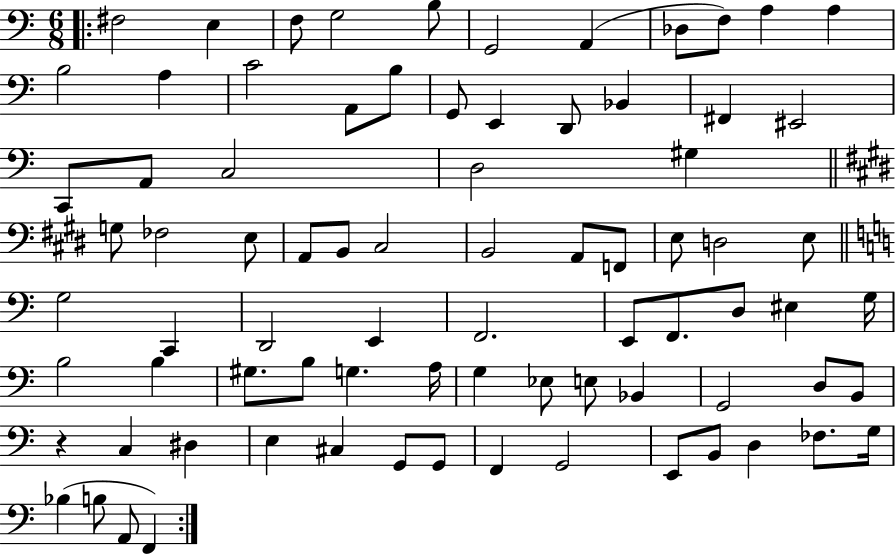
F#3/h E3/q F3/e G3/h B3/e G2/h A2/q Db3/e F3/e A3/q A3/q B3/h A3/q C4/h A2/e B3/e G2/e E2/q D2/e Bb2/q F#2/q E#2/h C2/e A2/e C3/h D3/h G#3/q G3/e Fb3/h E3/e A2/e B2/e C#3/h B2/h A2/e F2/e E3/e D3/h E3/e G3/h C2/q D2/h E2/q F2/h. E2/e F2/e. D3/e E#3/q G3/s B3/h B3/q G#3/e. B3/e G3/q. A3/s G3/q Eb3/e E3/e Bb2/q G2/h D3/e B2/e R/q C3/q D#3/q E3/q C#3/q G2/e G2/e F2/q G2/h E2/e B2/e D3/q Fb3/e. G3/s Bb3/q B3/e A2/e F2/q